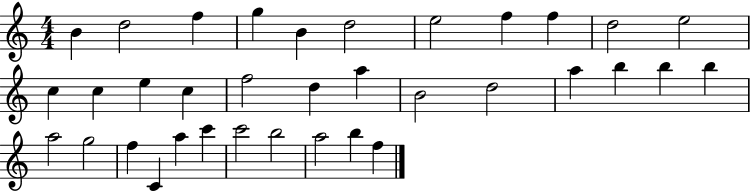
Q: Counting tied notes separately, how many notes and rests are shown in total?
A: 35